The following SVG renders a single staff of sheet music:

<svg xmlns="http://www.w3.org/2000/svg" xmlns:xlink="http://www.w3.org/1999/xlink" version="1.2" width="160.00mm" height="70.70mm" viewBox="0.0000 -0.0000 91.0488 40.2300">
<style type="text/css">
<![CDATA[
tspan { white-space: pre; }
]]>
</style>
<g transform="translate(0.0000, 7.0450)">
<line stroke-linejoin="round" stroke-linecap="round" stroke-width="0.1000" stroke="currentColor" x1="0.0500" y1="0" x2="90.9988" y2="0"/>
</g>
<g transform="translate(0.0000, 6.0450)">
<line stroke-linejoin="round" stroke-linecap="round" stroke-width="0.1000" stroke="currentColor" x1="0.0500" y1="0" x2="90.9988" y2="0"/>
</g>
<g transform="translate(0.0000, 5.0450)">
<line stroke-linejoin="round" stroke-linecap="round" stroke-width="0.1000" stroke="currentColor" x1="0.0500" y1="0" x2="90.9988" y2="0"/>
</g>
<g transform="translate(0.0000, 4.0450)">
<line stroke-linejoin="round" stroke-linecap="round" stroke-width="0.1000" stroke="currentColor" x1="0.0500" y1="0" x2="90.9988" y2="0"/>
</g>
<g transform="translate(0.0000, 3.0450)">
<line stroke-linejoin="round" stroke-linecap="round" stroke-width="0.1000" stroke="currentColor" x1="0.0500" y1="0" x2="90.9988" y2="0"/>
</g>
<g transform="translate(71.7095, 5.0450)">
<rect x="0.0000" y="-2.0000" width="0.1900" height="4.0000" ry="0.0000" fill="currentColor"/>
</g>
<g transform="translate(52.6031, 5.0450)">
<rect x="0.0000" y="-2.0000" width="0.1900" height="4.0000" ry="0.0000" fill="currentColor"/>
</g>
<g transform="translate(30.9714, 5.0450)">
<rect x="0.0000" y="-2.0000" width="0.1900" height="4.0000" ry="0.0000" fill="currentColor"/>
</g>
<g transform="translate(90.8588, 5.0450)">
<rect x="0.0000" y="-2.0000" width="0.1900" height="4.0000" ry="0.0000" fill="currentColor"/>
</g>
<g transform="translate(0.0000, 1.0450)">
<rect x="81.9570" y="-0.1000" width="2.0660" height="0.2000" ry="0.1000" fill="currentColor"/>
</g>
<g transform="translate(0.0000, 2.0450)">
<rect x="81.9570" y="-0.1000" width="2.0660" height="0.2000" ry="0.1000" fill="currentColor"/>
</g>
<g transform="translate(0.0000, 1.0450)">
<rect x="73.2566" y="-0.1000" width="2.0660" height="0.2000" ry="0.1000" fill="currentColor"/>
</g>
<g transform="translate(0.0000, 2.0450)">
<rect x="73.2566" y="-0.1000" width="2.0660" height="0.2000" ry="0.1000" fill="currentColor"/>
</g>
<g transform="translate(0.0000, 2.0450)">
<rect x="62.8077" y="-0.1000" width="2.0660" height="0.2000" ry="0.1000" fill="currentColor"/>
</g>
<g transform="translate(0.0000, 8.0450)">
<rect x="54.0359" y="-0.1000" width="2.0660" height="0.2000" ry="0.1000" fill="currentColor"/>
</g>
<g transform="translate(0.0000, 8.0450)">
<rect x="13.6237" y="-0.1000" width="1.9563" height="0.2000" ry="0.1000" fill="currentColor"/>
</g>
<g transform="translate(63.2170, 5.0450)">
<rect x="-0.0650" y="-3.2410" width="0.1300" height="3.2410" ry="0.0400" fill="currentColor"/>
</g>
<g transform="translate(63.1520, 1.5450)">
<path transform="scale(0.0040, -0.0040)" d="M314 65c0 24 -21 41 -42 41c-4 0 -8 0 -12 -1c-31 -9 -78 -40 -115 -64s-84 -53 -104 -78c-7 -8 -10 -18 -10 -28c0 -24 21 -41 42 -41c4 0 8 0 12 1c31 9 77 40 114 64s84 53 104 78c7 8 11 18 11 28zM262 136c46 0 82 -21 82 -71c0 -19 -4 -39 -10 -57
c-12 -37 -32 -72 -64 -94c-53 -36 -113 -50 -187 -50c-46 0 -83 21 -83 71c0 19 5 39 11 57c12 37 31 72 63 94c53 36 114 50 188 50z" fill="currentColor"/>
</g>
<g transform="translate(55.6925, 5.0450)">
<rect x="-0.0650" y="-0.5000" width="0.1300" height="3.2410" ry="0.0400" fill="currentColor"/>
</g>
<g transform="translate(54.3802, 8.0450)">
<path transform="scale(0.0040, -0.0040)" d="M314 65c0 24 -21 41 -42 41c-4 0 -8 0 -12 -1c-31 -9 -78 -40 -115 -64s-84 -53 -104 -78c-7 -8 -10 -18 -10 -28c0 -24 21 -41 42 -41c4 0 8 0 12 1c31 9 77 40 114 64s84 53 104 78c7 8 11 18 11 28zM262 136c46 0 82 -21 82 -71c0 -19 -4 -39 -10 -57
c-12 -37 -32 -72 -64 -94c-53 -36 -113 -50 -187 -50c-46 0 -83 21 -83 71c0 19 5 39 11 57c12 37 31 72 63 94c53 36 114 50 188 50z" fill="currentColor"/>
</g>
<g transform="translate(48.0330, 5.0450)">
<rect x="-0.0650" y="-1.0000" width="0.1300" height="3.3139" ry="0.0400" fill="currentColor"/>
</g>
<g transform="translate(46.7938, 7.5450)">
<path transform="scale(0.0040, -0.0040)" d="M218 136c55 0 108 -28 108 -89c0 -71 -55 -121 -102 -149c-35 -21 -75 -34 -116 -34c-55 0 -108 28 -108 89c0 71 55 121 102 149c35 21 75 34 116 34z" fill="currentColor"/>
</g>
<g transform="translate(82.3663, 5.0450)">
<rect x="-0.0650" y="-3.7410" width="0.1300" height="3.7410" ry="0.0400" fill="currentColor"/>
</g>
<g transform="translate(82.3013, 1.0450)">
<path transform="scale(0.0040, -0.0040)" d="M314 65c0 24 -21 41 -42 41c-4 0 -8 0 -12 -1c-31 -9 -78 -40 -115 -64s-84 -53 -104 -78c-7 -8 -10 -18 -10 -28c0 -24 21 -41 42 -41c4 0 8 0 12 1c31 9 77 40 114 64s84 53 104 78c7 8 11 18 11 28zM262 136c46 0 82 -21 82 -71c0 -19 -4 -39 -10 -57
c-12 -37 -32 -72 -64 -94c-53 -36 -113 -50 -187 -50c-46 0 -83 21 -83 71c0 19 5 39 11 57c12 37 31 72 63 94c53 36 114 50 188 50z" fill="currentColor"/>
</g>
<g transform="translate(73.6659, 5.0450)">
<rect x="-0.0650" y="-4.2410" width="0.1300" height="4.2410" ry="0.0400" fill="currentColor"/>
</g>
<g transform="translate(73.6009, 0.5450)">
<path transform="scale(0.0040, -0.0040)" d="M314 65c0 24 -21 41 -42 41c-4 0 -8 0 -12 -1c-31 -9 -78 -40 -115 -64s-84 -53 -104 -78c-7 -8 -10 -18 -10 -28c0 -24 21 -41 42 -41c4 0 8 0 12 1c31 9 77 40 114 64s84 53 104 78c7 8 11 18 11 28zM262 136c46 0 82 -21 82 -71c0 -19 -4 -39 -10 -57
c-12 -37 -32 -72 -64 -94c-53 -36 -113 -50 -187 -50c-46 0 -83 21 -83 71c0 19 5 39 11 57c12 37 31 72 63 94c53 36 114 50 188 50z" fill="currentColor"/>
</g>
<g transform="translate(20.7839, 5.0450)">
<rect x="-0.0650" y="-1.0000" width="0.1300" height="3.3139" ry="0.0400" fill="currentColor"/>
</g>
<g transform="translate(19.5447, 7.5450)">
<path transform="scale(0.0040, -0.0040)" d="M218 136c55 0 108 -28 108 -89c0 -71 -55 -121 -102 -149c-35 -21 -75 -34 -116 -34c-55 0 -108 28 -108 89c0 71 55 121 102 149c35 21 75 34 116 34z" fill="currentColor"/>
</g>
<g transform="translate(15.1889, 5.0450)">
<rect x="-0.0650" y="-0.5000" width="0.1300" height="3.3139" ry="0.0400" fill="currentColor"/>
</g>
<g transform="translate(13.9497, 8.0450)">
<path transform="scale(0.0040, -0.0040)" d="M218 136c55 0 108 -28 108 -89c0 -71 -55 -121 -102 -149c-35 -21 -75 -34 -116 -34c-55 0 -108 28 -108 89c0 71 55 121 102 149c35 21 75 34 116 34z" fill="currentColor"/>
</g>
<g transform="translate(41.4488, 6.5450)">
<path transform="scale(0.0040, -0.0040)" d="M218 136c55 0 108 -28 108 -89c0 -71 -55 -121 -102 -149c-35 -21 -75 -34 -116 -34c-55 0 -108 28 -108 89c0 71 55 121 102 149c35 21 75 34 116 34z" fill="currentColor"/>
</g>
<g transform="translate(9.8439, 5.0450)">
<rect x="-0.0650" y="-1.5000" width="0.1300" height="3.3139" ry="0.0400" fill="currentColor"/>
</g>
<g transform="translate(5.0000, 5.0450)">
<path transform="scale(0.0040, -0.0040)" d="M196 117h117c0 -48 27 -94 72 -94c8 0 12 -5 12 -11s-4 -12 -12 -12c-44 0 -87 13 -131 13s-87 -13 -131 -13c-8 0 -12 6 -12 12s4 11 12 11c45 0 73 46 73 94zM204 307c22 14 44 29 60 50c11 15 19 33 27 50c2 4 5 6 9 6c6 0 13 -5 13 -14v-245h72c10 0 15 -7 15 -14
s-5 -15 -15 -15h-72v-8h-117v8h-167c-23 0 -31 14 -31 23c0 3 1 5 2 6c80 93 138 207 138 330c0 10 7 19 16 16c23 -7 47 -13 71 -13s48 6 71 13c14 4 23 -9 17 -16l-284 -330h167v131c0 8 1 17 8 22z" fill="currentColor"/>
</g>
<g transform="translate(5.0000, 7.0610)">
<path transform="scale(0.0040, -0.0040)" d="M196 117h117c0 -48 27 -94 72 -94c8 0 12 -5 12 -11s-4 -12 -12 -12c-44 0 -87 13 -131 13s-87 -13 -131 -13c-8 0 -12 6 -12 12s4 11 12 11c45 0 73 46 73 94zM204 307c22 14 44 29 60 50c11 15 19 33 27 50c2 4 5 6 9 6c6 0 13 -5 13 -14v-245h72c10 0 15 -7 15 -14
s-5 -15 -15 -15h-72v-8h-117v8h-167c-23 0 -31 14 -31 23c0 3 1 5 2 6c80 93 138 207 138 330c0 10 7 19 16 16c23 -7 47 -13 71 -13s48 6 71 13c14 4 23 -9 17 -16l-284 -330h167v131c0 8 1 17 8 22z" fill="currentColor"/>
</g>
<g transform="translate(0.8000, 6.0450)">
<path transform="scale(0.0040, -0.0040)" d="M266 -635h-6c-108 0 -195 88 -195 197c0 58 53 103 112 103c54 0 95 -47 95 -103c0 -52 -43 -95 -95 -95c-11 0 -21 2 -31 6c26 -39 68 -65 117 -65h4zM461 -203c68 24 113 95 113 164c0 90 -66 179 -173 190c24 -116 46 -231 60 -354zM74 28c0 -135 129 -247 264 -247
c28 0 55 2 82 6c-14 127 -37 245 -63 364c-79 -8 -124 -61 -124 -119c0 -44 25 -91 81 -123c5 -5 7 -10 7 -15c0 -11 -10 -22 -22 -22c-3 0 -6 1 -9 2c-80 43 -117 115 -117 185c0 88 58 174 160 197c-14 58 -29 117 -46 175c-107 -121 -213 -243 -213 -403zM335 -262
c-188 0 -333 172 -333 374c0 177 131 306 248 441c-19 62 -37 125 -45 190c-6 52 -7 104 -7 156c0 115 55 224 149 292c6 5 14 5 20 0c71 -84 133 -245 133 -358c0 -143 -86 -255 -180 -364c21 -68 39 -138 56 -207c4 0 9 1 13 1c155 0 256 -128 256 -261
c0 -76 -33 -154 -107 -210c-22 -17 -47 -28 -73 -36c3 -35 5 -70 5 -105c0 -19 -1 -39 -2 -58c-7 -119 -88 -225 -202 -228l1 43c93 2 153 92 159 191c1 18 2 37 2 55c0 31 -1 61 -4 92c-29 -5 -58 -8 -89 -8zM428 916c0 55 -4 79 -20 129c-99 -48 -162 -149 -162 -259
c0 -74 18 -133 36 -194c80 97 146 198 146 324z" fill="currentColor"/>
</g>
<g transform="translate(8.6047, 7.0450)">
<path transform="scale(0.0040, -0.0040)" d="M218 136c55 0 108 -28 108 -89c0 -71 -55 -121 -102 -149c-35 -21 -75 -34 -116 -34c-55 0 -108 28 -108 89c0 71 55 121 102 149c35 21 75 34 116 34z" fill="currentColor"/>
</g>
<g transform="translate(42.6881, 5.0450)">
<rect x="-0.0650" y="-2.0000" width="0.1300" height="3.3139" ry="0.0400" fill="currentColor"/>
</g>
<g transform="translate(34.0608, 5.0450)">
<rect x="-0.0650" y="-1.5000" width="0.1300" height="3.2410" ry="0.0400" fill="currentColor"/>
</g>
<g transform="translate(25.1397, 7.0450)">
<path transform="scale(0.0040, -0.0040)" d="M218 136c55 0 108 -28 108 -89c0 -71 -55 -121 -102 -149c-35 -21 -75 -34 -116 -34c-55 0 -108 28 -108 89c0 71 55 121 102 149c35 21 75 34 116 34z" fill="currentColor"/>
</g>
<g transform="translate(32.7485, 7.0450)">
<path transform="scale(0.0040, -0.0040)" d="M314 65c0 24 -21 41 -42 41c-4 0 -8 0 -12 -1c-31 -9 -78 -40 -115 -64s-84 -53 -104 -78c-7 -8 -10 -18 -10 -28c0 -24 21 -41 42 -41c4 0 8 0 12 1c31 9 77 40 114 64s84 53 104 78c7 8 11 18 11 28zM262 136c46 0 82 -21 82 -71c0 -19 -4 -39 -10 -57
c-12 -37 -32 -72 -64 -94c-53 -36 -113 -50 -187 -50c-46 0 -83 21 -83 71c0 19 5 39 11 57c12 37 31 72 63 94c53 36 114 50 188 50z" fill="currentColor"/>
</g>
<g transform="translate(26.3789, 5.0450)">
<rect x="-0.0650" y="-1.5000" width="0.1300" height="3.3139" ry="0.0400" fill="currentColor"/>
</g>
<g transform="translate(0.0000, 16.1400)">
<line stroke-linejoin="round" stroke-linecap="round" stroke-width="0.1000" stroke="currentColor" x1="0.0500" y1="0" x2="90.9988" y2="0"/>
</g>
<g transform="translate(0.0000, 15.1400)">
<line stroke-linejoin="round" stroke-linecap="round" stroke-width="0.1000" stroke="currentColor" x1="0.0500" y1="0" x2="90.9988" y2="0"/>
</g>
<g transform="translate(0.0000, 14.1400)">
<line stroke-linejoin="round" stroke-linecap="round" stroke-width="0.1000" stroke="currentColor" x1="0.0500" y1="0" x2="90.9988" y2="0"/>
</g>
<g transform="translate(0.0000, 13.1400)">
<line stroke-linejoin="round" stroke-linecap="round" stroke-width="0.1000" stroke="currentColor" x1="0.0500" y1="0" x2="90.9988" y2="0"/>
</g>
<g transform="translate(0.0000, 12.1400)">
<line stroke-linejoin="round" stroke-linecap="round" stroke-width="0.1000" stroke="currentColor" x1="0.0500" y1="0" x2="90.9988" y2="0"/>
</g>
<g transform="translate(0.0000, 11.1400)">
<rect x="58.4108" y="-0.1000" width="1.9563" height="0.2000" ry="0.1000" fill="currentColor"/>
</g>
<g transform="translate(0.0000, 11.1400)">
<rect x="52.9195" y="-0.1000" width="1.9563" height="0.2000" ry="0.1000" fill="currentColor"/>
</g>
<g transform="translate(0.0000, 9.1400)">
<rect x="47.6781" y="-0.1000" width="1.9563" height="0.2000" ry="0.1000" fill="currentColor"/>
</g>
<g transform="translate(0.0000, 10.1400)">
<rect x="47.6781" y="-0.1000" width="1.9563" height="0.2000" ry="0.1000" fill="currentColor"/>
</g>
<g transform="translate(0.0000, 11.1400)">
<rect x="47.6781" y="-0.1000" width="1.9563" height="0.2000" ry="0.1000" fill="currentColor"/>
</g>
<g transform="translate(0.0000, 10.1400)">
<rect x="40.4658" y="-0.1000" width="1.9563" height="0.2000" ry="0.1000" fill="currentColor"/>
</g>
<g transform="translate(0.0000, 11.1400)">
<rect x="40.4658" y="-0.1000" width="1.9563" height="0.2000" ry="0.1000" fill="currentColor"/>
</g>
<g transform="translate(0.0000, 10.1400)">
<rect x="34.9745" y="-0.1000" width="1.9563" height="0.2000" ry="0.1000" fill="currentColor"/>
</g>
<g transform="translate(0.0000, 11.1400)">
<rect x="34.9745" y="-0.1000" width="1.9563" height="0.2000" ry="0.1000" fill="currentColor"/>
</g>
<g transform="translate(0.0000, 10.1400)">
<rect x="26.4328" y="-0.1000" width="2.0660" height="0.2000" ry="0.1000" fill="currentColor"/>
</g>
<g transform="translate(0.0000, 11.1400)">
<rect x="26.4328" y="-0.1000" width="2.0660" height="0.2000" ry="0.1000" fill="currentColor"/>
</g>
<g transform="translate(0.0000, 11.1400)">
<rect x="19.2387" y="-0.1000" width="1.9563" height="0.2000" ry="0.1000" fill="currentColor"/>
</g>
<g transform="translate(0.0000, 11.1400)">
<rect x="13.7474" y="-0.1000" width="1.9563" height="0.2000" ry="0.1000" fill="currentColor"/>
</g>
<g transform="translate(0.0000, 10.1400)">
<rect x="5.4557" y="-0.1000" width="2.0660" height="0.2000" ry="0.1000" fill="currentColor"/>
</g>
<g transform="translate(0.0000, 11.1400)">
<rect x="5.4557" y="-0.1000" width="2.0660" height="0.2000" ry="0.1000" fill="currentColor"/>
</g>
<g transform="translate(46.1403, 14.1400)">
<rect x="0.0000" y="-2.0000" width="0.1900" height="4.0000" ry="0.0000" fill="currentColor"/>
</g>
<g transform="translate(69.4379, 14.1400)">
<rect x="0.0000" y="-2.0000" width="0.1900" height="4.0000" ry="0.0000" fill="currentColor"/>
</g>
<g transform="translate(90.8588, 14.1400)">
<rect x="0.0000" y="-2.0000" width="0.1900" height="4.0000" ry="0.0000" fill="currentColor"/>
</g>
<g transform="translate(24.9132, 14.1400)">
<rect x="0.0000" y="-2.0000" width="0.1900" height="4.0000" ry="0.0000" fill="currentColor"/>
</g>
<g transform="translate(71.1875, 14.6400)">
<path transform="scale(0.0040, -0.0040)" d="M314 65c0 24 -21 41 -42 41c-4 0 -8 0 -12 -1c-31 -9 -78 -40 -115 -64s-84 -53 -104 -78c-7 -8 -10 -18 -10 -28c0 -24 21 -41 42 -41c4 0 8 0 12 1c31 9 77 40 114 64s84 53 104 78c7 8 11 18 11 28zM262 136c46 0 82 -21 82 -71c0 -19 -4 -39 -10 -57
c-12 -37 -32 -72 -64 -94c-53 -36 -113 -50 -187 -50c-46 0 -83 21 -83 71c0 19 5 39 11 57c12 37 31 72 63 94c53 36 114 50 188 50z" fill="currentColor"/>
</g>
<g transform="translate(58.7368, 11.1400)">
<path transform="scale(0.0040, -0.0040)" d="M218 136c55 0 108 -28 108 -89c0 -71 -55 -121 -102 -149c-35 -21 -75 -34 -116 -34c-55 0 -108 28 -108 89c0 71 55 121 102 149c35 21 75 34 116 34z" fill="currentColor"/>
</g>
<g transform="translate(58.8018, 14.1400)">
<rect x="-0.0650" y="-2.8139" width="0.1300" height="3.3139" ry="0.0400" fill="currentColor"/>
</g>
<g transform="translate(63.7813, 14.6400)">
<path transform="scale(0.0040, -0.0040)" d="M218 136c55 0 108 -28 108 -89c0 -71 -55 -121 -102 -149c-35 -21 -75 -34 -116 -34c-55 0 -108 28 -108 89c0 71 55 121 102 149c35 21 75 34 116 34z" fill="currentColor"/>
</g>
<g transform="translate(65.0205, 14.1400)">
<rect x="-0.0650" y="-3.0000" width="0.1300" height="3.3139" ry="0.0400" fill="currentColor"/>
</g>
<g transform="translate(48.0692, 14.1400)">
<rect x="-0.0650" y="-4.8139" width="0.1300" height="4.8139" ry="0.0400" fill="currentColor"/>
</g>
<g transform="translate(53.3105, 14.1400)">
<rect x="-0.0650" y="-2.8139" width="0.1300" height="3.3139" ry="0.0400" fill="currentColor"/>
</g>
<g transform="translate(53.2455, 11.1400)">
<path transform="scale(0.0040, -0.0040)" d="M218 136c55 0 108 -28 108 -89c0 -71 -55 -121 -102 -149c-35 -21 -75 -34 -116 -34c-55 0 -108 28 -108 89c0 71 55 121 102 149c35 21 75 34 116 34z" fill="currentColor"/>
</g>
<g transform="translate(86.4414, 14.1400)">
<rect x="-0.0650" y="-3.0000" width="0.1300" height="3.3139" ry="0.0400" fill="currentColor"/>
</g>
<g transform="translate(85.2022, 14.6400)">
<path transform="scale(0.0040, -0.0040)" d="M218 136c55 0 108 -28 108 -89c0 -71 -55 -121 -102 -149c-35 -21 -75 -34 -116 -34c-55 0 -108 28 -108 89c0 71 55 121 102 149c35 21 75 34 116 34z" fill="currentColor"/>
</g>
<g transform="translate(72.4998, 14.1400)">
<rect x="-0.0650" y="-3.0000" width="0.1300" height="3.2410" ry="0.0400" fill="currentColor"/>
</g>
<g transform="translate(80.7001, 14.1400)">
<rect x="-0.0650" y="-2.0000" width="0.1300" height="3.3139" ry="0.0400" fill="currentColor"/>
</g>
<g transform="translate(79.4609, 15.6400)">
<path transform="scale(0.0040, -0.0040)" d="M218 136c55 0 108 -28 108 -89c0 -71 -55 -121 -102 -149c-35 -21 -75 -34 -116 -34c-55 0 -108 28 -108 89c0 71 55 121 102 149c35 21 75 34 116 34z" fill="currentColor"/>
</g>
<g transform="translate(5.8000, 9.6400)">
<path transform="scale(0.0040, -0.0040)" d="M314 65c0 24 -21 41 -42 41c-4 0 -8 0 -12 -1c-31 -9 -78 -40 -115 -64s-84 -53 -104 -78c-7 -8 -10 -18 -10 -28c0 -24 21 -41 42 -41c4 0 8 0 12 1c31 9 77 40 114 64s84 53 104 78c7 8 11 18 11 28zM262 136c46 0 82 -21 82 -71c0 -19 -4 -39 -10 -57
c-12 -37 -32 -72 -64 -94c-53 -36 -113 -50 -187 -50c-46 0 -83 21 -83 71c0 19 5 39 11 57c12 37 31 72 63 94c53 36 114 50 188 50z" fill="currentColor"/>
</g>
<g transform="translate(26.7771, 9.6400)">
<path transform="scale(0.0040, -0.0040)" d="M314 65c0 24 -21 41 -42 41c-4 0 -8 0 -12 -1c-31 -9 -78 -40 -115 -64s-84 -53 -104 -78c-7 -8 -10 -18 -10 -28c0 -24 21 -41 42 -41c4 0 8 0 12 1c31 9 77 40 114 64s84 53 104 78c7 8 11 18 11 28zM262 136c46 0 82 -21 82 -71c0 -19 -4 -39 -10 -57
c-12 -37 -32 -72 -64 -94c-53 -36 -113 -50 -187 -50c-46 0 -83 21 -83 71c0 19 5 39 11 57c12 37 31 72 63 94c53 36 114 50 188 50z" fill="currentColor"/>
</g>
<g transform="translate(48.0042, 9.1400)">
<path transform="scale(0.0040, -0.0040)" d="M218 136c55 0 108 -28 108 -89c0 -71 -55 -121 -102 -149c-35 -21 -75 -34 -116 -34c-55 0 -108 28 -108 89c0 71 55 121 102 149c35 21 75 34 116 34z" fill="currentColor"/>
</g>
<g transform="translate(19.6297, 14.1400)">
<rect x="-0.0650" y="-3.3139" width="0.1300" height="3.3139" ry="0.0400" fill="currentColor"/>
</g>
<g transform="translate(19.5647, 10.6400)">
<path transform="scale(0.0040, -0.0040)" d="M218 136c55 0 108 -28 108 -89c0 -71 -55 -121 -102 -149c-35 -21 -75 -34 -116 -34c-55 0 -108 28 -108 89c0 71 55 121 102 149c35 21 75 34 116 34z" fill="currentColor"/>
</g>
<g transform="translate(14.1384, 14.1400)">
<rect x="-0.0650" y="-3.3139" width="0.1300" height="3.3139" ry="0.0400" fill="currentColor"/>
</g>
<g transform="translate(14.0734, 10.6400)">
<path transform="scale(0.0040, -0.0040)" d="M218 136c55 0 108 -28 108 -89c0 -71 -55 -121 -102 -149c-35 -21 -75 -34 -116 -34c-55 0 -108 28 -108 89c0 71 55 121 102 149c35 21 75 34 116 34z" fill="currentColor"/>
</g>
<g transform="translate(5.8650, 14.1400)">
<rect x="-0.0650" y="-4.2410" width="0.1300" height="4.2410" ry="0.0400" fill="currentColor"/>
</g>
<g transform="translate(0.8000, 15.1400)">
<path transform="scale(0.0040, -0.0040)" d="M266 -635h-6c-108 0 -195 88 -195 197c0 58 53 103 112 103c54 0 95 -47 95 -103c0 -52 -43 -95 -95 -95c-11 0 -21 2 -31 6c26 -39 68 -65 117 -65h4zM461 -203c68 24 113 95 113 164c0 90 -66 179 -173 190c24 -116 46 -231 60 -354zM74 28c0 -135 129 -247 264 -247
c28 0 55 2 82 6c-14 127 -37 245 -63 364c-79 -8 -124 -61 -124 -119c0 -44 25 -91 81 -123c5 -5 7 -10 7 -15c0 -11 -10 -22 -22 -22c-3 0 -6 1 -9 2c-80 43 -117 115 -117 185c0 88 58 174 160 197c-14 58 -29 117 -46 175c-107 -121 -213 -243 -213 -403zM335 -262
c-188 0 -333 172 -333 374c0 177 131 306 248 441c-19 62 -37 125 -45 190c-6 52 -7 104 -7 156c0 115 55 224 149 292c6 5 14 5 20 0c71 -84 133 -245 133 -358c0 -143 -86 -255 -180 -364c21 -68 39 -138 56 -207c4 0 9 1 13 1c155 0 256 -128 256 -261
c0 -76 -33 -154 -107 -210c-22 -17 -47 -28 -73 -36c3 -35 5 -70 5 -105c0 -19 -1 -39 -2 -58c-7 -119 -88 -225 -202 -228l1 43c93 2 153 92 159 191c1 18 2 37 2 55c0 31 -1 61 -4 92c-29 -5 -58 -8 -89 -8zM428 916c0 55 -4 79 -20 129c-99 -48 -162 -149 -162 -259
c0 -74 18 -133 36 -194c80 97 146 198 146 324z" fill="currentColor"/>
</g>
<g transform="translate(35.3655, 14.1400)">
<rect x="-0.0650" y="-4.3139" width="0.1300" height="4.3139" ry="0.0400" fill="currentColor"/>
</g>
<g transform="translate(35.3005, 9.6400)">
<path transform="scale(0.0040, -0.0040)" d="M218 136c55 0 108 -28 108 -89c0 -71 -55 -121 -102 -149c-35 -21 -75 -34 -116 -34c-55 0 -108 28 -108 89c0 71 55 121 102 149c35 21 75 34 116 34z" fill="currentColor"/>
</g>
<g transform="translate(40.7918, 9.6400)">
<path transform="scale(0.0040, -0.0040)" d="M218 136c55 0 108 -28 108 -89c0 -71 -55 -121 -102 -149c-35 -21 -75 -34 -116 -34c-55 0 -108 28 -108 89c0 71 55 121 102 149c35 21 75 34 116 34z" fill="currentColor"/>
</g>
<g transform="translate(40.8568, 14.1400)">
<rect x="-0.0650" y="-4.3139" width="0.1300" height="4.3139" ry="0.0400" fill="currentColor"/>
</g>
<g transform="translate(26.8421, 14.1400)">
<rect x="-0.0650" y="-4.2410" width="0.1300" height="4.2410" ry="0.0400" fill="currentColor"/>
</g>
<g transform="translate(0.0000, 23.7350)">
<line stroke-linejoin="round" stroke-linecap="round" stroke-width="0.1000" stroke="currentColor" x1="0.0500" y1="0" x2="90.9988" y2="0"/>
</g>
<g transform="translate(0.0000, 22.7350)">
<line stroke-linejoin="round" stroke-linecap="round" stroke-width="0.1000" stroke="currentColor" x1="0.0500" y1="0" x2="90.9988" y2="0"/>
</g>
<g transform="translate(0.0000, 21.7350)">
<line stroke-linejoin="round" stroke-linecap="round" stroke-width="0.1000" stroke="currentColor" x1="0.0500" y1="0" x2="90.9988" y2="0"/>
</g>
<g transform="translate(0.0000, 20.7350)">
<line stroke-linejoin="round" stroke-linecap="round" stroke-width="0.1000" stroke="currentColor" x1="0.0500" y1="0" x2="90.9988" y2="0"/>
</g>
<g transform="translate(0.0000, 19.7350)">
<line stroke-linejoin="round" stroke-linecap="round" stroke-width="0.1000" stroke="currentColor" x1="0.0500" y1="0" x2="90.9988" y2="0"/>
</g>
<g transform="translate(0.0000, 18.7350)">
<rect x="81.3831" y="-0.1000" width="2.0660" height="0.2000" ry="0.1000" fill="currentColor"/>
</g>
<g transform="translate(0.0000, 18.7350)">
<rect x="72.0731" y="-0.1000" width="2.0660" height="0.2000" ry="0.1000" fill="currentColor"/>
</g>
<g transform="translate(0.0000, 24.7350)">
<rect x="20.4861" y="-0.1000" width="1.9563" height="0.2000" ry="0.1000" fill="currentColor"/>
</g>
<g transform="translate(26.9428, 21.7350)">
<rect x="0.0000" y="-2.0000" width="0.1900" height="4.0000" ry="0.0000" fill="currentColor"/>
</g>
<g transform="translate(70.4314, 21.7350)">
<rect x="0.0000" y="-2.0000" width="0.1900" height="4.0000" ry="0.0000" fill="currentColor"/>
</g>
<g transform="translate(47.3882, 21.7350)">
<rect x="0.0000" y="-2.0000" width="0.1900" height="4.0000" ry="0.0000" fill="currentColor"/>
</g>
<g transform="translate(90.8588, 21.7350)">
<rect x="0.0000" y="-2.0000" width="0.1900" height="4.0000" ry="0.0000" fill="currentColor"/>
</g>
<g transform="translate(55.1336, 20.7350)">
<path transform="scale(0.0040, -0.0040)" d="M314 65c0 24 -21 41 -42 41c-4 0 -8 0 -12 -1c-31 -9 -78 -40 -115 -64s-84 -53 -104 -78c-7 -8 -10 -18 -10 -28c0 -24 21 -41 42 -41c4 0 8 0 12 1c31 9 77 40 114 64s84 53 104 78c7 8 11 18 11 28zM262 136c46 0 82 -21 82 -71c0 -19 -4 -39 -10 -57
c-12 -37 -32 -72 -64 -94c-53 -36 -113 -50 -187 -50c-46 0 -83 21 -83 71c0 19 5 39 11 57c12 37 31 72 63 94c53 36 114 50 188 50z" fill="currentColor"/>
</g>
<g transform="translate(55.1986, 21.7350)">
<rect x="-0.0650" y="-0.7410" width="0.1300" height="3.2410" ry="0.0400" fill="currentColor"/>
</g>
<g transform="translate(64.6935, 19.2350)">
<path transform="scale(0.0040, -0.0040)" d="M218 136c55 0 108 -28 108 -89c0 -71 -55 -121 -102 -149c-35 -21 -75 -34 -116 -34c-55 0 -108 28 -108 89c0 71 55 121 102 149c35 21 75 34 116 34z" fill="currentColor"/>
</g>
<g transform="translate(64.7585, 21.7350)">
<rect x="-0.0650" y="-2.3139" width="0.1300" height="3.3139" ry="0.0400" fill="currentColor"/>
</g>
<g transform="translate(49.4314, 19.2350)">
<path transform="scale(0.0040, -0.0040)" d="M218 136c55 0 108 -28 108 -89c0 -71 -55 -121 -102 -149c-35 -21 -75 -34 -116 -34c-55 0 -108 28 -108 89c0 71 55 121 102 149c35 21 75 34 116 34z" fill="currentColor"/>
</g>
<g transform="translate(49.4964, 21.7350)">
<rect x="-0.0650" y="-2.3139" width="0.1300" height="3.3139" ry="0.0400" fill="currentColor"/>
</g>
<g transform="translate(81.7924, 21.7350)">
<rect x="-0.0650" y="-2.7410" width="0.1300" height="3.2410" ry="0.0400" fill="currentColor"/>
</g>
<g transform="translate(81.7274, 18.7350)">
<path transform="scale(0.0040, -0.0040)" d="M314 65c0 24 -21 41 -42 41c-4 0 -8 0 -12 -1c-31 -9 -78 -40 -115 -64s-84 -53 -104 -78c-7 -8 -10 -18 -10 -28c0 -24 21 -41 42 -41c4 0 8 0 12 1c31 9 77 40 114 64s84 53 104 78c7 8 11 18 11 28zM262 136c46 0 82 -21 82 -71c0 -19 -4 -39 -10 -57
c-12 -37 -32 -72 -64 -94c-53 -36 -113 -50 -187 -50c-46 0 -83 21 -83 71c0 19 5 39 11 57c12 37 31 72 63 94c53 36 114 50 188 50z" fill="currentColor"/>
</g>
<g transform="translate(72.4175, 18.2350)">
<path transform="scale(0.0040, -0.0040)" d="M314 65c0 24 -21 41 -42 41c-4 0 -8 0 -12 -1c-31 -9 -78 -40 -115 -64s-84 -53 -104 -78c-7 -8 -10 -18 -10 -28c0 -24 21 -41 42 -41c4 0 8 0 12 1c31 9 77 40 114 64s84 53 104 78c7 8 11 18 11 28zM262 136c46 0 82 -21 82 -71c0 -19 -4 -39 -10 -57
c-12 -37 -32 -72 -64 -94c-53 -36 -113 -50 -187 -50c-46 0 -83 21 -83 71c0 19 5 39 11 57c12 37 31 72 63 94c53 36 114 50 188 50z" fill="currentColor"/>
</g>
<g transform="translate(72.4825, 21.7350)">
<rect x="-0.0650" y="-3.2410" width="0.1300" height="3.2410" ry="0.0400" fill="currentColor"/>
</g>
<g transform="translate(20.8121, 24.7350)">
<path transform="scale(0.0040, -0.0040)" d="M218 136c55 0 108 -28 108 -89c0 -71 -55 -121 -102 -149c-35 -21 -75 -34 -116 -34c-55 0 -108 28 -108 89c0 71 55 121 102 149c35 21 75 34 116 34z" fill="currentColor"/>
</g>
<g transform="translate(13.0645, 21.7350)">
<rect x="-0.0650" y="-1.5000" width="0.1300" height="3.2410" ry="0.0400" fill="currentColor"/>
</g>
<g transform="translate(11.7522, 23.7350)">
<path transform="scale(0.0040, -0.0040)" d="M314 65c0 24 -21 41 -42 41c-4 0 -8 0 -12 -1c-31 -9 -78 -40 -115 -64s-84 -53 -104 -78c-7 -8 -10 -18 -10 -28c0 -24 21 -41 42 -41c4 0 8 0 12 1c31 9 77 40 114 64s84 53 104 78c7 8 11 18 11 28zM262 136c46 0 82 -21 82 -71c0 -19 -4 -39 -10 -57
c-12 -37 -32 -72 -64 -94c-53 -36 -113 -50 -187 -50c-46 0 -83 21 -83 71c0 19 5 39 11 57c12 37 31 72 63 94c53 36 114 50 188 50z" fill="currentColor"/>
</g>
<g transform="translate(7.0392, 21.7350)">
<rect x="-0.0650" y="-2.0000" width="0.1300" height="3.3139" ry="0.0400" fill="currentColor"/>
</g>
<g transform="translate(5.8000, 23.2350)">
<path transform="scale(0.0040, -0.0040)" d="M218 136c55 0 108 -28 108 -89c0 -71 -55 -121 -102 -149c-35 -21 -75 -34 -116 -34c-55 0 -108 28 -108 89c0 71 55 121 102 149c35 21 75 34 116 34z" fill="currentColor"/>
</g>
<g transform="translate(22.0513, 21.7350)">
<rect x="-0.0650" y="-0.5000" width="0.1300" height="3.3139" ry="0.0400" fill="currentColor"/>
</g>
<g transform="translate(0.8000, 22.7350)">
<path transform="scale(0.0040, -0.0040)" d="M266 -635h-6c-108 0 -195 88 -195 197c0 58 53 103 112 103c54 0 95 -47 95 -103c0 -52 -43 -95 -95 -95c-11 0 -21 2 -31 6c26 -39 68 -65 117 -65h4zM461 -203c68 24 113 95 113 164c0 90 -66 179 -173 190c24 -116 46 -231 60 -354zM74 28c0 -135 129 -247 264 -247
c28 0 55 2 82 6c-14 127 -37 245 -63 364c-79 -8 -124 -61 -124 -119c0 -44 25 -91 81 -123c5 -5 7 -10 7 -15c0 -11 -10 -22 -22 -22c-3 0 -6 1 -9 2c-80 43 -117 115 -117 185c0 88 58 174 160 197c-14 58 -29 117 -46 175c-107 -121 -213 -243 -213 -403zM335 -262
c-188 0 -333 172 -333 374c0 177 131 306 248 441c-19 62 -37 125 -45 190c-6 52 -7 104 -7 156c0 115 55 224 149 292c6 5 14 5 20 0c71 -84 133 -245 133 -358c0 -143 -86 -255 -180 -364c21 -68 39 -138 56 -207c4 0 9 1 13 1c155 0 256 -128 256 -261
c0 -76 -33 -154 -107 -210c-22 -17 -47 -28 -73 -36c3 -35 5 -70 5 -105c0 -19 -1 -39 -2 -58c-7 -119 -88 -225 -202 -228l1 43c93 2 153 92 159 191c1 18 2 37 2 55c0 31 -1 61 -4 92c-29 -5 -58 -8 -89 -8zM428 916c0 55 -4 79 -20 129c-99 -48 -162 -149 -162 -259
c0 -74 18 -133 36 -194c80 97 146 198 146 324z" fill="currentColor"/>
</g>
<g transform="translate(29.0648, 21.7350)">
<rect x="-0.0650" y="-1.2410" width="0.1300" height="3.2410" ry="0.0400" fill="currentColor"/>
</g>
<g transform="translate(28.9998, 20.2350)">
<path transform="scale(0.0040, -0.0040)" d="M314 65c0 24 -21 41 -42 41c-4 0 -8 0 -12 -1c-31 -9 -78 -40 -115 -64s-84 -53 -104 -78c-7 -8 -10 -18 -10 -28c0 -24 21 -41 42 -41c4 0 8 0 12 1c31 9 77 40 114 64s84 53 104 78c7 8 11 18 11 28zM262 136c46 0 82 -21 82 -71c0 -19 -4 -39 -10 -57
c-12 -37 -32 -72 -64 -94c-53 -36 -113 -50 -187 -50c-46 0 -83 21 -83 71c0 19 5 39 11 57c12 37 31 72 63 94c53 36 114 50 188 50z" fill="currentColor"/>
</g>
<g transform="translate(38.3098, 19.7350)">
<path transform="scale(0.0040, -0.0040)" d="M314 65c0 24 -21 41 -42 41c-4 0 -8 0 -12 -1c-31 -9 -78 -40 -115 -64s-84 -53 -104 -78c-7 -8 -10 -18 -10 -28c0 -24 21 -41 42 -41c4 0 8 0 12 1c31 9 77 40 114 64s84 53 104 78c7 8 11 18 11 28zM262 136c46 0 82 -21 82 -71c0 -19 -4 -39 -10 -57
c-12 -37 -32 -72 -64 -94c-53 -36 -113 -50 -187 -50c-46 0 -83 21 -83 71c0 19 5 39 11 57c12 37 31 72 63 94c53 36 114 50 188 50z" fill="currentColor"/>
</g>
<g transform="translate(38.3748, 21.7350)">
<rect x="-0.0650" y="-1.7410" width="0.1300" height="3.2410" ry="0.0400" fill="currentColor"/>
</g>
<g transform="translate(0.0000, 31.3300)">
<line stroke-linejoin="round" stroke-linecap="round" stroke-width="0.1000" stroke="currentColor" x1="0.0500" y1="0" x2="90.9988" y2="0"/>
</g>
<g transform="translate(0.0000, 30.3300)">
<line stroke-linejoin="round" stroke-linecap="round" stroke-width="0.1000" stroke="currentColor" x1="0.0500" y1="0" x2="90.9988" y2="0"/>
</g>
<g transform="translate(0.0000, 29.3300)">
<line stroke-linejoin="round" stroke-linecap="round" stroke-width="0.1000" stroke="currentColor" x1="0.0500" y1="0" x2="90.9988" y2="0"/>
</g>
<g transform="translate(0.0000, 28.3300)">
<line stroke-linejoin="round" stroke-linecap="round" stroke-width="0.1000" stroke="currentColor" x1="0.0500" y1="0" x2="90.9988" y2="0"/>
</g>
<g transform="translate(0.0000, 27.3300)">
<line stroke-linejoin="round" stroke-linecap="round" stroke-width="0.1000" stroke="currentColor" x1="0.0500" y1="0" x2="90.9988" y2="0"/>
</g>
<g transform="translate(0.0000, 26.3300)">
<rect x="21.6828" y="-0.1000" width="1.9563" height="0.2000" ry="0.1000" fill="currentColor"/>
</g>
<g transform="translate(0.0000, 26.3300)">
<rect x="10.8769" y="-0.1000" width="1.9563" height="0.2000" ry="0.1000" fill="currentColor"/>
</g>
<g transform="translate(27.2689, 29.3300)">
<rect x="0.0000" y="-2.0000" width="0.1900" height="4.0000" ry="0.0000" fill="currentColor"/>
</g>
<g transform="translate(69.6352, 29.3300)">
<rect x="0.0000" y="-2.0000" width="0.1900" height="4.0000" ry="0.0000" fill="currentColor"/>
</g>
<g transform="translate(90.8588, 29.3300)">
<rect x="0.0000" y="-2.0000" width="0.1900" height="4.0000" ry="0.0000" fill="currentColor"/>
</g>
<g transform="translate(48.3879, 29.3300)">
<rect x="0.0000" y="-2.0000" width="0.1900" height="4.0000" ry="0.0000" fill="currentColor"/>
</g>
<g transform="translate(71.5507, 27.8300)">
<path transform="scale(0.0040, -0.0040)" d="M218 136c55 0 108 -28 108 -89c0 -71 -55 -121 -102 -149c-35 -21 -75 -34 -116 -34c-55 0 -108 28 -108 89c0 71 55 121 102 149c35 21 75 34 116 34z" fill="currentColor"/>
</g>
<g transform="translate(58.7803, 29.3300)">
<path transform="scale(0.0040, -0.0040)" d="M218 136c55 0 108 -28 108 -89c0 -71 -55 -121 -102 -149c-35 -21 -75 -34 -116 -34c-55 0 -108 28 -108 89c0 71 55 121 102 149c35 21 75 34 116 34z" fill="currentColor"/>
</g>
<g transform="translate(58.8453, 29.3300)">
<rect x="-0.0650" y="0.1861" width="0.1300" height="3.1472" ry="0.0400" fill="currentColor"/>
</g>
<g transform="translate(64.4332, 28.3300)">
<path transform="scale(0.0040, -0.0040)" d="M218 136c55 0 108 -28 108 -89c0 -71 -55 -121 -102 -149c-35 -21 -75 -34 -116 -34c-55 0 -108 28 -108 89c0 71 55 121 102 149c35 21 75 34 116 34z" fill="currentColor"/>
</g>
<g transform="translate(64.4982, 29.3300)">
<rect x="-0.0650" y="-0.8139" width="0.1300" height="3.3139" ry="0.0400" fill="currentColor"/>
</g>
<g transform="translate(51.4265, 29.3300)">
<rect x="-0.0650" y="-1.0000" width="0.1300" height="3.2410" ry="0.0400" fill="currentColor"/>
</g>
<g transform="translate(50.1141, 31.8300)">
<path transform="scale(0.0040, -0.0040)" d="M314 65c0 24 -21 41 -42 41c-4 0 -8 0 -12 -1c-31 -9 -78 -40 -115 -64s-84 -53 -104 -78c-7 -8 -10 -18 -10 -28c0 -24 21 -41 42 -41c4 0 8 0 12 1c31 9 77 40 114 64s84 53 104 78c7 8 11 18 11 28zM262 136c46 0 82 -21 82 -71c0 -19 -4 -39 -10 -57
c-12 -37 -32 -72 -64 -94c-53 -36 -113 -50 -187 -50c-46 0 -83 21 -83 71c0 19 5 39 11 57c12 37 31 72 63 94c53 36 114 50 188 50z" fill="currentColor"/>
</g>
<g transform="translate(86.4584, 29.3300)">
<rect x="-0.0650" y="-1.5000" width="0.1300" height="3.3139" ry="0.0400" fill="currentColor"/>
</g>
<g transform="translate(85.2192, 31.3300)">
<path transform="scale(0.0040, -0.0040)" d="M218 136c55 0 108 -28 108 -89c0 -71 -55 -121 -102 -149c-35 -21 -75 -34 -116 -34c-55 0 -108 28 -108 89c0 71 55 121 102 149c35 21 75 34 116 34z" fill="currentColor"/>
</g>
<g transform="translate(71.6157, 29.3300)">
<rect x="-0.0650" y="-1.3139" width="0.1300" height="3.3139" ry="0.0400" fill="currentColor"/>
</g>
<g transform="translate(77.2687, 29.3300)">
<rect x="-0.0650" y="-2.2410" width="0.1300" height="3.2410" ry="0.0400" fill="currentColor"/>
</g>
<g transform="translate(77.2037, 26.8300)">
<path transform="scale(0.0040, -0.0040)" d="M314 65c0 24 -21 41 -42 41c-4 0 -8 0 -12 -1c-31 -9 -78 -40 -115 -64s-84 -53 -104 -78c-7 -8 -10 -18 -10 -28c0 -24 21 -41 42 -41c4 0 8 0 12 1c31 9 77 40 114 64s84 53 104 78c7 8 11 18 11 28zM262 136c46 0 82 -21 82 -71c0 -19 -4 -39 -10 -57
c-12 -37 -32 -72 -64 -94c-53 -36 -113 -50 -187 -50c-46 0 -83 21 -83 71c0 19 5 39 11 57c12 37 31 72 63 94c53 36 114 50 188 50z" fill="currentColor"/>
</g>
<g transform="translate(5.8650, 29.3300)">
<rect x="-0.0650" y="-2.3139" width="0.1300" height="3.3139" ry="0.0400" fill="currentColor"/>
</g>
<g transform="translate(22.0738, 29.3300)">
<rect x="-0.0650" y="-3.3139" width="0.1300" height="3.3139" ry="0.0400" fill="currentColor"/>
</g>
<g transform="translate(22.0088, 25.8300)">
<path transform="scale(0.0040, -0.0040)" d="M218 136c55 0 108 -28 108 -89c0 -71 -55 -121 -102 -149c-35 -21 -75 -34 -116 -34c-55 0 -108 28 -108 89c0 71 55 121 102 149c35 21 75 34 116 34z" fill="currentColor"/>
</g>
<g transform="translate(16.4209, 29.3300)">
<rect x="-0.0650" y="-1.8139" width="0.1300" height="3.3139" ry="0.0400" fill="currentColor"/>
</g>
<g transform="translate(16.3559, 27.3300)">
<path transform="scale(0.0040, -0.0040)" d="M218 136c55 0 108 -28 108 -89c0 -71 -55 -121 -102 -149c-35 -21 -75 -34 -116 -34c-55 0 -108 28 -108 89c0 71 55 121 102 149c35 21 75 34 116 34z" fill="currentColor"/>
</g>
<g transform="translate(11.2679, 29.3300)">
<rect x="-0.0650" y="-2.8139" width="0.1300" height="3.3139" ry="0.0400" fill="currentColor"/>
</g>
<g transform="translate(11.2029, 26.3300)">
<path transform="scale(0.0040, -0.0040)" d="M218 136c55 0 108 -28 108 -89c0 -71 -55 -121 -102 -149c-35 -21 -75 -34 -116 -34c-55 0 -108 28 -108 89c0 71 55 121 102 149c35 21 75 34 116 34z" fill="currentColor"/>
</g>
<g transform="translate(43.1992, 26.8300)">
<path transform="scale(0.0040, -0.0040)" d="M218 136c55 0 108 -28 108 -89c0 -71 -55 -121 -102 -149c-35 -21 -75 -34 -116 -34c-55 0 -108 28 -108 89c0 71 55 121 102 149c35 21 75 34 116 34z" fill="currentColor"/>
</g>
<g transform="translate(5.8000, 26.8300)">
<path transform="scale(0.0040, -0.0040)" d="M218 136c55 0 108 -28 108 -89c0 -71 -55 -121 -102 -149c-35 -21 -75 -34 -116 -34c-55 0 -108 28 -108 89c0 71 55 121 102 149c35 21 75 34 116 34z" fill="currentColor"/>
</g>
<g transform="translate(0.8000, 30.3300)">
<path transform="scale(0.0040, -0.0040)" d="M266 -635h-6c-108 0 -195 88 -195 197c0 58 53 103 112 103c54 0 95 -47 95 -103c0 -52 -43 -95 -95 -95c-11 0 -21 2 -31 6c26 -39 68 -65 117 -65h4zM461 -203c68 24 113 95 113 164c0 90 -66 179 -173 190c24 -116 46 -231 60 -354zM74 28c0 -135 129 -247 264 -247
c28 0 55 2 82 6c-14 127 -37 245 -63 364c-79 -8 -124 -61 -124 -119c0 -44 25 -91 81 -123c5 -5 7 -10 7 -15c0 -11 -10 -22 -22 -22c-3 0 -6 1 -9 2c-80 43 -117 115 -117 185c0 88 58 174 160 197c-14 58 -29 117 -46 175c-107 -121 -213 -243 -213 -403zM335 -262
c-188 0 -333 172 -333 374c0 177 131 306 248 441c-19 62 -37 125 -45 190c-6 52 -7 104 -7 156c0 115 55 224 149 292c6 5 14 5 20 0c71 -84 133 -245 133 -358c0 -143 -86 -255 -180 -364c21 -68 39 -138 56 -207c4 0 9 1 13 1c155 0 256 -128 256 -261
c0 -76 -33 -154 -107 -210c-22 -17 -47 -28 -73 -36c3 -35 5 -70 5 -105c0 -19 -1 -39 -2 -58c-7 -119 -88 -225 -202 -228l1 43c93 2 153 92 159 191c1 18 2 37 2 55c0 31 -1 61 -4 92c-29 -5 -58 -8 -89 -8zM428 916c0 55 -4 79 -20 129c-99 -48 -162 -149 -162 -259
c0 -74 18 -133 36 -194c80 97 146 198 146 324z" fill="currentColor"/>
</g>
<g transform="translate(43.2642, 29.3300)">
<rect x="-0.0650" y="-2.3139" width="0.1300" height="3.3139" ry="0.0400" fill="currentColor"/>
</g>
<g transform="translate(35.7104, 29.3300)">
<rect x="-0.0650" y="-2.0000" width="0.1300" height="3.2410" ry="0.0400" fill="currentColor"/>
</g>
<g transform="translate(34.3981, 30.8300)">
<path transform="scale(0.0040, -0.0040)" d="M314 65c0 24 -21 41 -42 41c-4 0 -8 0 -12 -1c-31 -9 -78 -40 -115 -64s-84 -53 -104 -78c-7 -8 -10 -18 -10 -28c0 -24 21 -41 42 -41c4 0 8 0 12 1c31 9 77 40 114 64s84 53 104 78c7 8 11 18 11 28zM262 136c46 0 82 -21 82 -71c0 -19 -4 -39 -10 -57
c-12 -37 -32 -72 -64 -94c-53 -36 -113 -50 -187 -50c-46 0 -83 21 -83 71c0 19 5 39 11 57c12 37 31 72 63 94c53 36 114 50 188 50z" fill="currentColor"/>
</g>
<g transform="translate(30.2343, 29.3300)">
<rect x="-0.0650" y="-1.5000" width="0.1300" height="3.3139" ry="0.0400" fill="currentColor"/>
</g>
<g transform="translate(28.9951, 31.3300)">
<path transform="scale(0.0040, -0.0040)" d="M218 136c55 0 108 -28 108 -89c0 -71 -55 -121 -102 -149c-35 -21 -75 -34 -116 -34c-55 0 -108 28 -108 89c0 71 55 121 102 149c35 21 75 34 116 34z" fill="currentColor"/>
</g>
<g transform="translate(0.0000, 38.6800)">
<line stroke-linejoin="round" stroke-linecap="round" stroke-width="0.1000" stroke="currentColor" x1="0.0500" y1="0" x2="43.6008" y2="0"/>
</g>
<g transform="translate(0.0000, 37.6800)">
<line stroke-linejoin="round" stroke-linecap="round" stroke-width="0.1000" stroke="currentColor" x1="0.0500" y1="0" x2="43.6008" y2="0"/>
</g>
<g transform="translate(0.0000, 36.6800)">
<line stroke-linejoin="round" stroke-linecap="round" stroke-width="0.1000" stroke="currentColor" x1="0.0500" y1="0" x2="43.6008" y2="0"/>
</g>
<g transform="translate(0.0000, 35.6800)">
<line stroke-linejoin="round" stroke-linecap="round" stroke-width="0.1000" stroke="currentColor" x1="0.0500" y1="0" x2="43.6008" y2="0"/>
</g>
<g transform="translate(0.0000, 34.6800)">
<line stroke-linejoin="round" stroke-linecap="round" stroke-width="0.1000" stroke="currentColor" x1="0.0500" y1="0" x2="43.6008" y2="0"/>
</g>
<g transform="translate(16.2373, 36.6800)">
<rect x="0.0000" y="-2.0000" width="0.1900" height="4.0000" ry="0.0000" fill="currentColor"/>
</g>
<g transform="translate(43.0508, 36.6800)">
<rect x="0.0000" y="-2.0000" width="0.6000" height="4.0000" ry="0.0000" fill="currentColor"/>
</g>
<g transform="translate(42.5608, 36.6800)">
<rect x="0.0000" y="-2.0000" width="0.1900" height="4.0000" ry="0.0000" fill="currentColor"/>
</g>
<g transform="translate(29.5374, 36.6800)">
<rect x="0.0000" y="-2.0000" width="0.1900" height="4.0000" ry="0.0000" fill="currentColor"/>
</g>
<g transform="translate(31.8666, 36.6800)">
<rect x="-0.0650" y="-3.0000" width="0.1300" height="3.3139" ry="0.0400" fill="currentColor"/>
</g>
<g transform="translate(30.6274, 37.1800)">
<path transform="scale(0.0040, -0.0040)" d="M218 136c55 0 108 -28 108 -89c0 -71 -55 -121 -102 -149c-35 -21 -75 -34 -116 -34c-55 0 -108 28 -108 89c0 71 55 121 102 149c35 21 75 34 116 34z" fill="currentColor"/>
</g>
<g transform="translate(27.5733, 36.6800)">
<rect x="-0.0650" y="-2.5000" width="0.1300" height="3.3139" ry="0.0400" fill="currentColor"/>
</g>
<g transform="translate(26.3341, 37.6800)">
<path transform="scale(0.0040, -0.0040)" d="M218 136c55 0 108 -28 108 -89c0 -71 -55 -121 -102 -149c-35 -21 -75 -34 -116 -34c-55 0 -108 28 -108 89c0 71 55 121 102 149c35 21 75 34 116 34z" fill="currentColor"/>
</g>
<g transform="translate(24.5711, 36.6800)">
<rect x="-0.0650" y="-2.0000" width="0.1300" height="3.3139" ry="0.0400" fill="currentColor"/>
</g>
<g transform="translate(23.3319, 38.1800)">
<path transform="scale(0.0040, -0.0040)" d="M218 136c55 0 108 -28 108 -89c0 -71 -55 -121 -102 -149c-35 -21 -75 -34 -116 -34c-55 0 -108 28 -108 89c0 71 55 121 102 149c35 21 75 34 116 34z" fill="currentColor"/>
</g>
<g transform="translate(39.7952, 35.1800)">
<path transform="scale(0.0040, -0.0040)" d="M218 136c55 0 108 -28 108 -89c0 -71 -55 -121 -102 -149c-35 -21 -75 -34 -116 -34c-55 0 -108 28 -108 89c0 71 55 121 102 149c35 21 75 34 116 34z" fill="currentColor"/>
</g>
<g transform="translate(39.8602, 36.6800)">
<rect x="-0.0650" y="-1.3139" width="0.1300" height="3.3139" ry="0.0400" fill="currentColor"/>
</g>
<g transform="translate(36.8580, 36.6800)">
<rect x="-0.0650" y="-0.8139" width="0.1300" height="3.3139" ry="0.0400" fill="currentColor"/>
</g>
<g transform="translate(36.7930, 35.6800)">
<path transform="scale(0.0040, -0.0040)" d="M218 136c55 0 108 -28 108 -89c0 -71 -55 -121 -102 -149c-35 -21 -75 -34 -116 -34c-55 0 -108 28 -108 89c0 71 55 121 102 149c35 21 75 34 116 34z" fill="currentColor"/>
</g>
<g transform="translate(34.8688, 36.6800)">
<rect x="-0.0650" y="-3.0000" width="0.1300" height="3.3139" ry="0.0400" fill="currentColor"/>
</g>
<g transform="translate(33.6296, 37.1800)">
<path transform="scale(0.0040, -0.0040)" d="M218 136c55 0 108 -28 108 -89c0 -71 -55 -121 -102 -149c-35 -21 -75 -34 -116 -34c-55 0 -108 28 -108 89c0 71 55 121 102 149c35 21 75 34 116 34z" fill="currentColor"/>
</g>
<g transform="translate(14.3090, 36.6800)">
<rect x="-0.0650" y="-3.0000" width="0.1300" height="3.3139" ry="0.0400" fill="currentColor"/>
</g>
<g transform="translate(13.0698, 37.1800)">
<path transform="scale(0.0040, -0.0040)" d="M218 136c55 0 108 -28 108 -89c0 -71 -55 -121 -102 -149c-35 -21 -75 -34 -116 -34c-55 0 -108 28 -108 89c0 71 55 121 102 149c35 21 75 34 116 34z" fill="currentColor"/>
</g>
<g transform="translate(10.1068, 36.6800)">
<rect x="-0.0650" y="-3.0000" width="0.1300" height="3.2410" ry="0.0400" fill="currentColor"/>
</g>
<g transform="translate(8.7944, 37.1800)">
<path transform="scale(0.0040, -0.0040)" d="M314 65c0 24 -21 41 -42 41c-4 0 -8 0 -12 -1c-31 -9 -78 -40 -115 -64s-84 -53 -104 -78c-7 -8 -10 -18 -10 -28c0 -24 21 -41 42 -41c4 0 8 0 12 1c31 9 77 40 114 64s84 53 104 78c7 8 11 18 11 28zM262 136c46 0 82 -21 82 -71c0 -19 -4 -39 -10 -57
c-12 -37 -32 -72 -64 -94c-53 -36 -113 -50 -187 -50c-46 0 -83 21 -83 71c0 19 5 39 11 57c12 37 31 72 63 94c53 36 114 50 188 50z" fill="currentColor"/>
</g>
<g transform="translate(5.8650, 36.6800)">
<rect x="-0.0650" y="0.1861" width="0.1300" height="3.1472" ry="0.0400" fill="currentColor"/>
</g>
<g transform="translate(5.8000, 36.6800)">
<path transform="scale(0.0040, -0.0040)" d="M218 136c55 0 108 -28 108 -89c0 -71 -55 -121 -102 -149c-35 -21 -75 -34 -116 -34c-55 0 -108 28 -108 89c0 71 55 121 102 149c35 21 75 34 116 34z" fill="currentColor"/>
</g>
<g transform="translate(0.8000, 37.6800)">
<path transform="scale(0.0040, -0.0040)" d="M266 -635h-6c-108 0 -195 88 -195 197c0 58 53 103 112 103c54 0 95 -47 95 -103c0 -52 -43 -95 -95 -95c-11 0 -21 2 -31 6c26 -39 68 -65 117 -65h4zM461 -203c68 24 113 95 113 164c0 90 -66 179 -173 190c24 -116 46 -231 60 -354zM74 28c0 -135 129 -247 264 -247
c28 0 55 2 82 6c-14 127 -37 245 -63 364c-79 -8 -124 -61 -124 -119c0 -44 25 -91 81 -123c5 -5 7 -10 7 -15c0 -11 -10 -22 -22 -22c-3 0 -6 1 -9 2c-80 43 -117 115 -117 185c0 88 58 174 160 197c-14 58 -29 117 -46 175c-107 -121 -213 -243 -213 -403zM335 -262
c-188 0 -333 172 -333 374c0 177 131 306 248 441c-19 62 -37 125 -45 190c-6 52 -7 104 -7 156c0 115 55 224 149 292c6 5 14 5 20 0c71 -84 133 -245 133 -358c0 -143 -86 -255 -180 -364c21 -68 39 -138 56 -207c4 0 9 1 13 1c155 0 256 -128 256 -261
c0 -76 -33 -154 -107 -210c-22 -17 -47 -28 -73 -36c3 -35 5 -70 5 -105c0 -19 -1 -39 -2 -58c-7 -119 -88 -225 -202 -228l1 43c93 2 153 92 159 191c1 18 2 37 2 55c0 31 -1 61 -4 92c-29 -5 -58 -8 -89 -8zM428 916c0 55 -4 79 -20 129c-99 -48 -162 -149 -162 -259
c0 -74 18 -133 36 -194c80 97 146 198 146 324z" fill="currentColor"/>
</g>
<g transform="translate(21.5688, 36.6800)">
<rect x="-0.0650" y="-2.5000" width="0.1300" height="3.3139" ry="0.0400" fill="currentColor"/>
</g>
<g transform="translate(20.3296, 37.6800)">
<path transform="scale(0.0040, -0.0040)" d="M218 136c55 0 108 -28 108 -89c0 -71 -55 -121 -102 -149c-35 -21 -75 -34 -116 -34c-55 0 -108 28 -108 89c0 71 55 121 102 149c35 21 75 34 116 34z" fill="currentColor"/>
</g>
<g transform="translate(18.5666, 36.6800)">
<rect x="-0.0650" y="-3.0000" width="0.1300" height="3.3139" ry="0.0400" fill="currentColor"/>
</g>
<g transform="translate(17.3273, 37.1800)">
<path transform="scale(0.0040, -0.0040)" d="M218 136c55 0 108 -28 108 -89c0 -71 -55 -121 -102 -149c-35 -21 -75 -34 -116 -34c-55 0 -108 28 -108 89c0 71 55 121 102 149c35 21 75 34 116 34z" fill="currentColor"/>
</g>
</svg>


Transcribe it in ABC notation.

X:1
T:
M:4/4
L:1/8
K:C
E2 C2 D2 E2 | E4 F2 D2 | C4 b4 | d'4 c'4 |
d'4 b2 b2 | d'4 d'2 d'2 | e'2 a2 a2 A2 | A4 F2 A2 |
F2 E4 C2 | e4 f4 | g2 d4 g2 | b4 a4 |
g2 a2 f2 b2 | E2 F4 g2 | D4 B2 d2 | e2 g4 E2 |
B2 A4 A2 | A2 G2 F2 G2 | A2 A2 d2 e2 |]